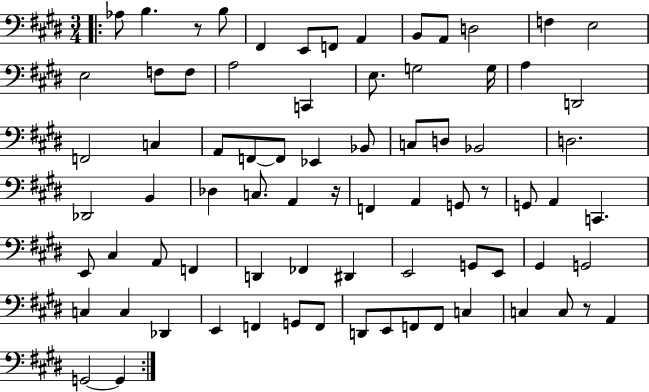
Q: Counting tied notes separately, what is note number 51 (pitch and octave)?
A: D#2